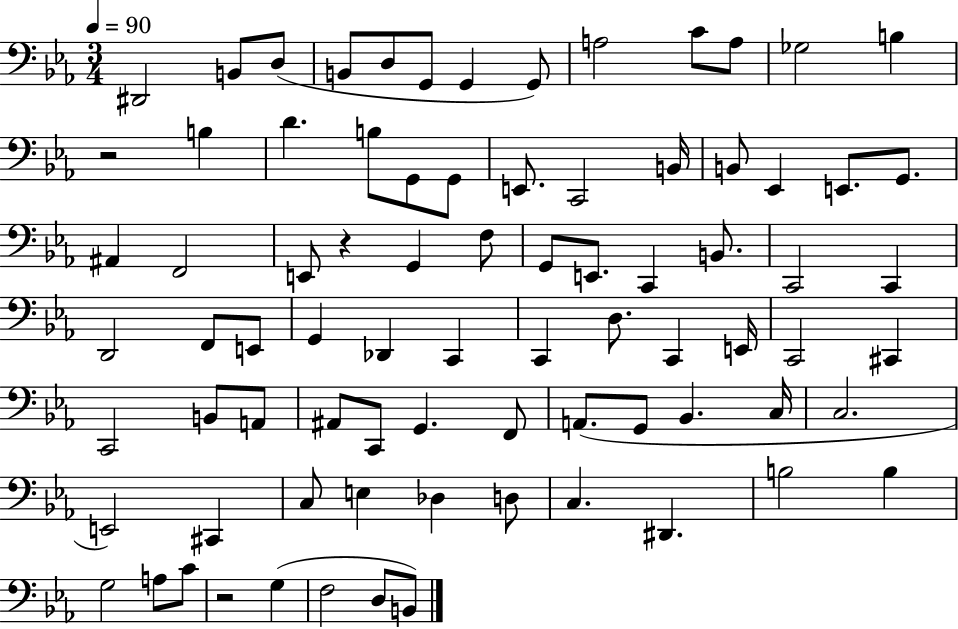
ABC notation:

X:1
T:
M:3/4
L:1/8
Q:1/4=90
K:Eb clef=bass
^D,,4 =B,, (=D, | =B,, D, G,, G,,2 G,,) | =A,4 C =A, | _G,4 =B,2 |
z4 =B,2 | D3 =B, G,, G,, | =E,,3/2 C,,4 =B,,/2 | =B,, E,,2 =E,,3/2 G,,3/2 |
^A,,2 F,,4 | =E,, z2 G,,2 F, | G,, =E,,3/2 C,,2 =B,,3/2 | C,,4 C,,2 |
D,,4 F,, =E,, | G,,2 _D,,2 C,,2 | C,,2 D,3/2 C,,2 =E,,/2 | C,,4 ^C,,2 |
C,,4 =B,, =A,, | ^A,, C,, G,,3 F,, | (=A,,3/2 G,, B,,3 C,/2 | C,6 |
=E,,4) ^C,,2 | C, =E,2 _D,2 =D, | C,3 ^D,,3 | =B,4 =B,2 |
G,4 =A, C | z4 (G,2 | F,4 D, =B,,) |]